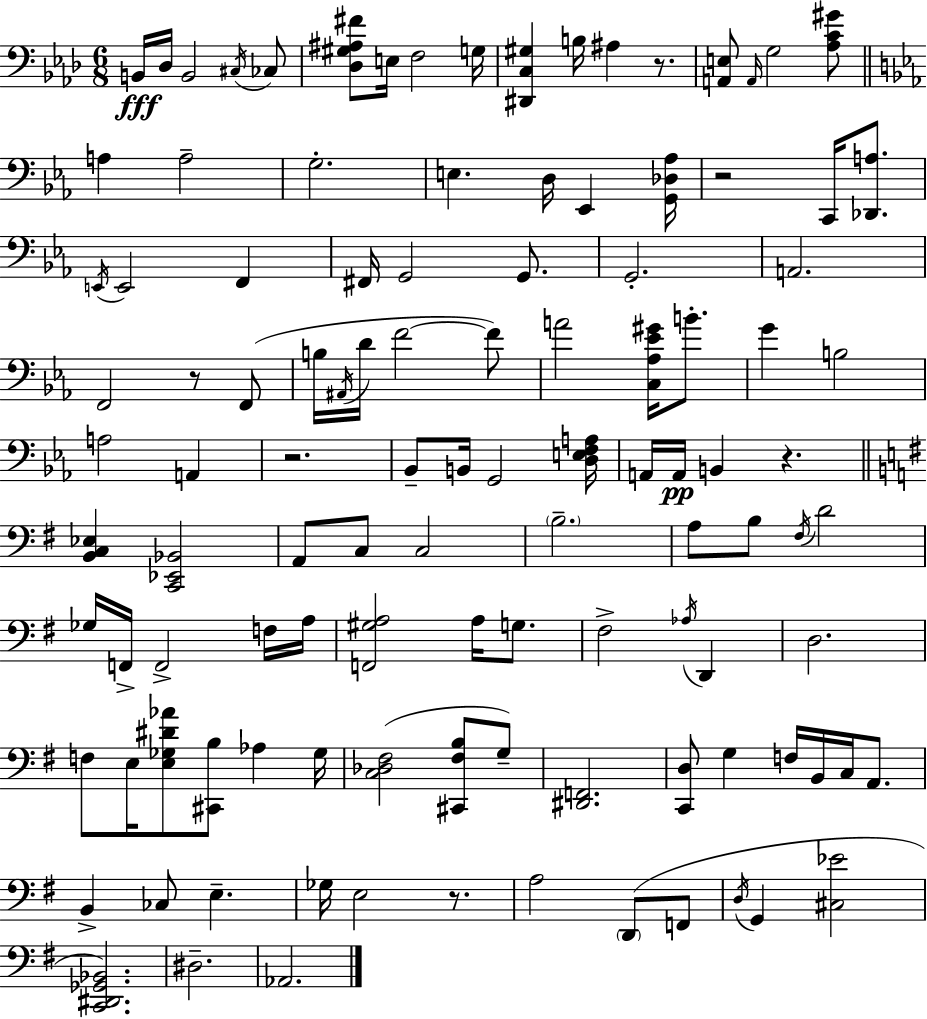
{
  \clef bass
  \numericTimeSignature
  \time 6/8
  \key aes \major
  b,16\fff des16 b,2 \acciaccatura { cis16 } ces8 | <des gis ais fis'>8 e16 f2 g16 | <dis, c gis>4 b16 ais4 r8. | <a, e>8 \grace { a,16 } g2 <aes c' gis'>8 | \break \bar "||" \break \key ees \major a4 a2-- | g2.-. | e4. d16 ees,4 <g, des aes>16 | r2 c,16 <des, a>8. | \break \acciaccatura { e,16 } e,2 f,4 | fis,16 g,2 g,8. | g,2.-. | a,2. | \break f,2 r8 f,8( | b16 \acciaccatura { ais,16 } d'16 f'2~ f'8) | a'2 <c aes ees' gis'>16 b'8.-. | g'4 b2 | \break a2 a,4 | r2. | bes,8-- b,16 g,2 <d e f a>16 | a,16 a,16\pp b,4 r4. | \break \bar "||" \break \key e \minor <b, c ees>4 <c, ees, bes,>2 | a,8 c8 c2 | \parenthesize b2.-- | a8 b8 \acciaccatura { fis16 } d'2 | \break ges16 f,16-> f,2-> f16 a16 | <f, gis a>2 a16 g8. | fis2-> \acciaccatura { aes16 } d,4 | d2. | \break f8 e16 <e ges dis' aes'>8 <cis, b>8 aes4 ges16 | <c des fis>2( <cis, fis b>8 g8--) | <dis, f,>2. | <c, d>8 g4 f16 b,16 c16 a,8. | \break b,4-> ces8 e4.-- | ges16 e2 r8. | a2 \parenthesize d,8( f,8 | \acciaccatura { d16 } g,4 <cis ees'>2 | \break <c, dis, ges, bes,>2.) | dis2.-- | aes,2. | \bar "|."
}